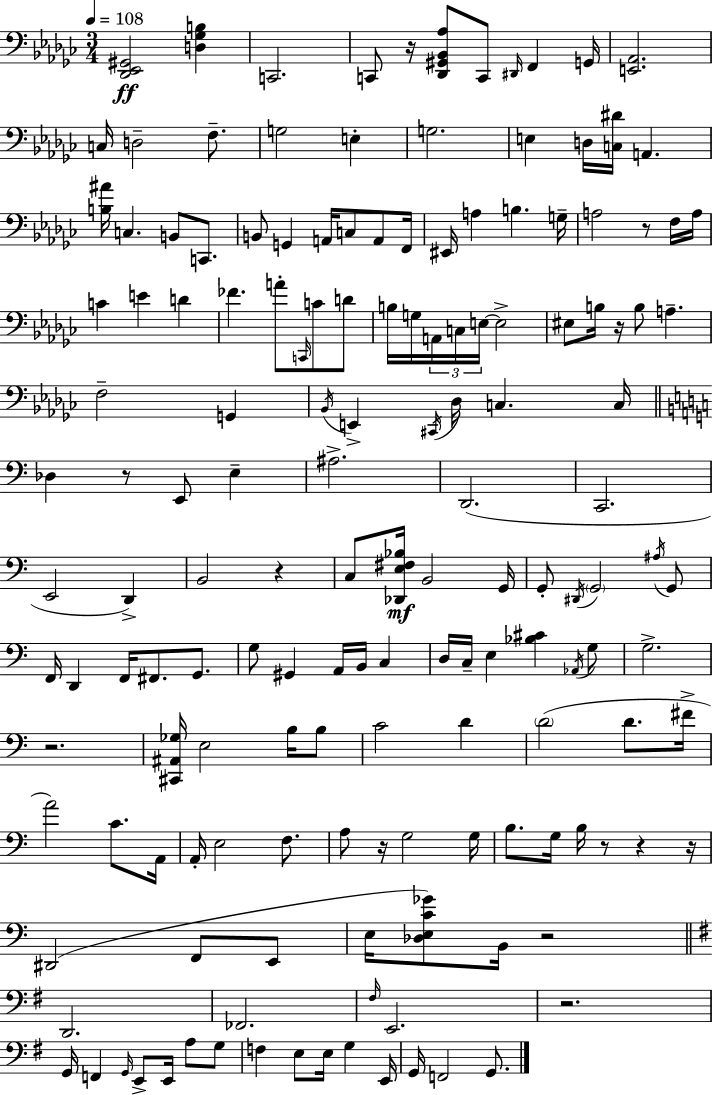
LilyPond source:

{
  \clef bass
  \numericTimeSignature
  \time 3/4
  \key ees \minor
  \tempo 4 = 108
  <des, ees, gis,>2\ff <d ges b>4 | c,2. | c,8 r16 <des, gis, bes, aes>8 c,8 \grace { dis,16 } f,4 g,16 | <e, aes,>2. | \break c16 d2-- f8.-- | g2 e4-. | g2. | e4 d16 <c dis'>16 a,4. | \break <b ais'>16 c4. b,8 c,8. | b,8 g,4 a,16 c8 a,8 f,16 | eis,16 a4 b4. g16-- | a2 r8 f16 a16 | \break c'4 e'4 d'4 | fes'4. a'8-. \grace { c,16 } c'8 d'8 | b16 g16 \tuplet 3/2 { a,16 c16 e16~ } e2-> | eis8 b16 r16 b8 a4.-- | \break f2-- g,4 | \acciaccatura { bes,16 } e,4-> \acciaccatura { cis,16 } des16 c4. c16 | \bar "||" \break \key c \major des4 r8 e,8 e4-- | ais2.-> | d,2.( | c,2. | \break e,2 d,4->) | b,2 r4 | c8 <des, e fis bes>16\mf b,2 g,16 | g,8-. \acciaccatura { dis,16 } \parenthesize g,2 \acciaccatura { ais16 } g,8 | \break f,16 d,4 f,16 fis,8. g,8. | g8 gis,4 a,16 b,16 c4 | d16 c16-- e4 <bes cis'>4 \acciaccatura { aes,16 } g8 | g2.-> | \break r2. | <cis, ais, ges>16 e2 b16 b8 | c'2 d'4 | \parenthesize d'2( d'8. fis'16-> | \break a'2) c'8. a,16 | a,16-. e2 f8. | a8 r16 g2 g16 | b8. g16 b16 r8 r4 r16 | \break dis,2( f,8 e,8 | e16 <des e c' ges'>8) b,16 r2 | \bar "||" \break \key g \major d,2. | fes,2. | \grace { fis16 } e,2. | r2. | \break g,16 f,4 \grace { g,16 } e,8-> e,16 a8 g8 | f4 e8 e16 g4 e,16 | g,16 f,2 g,8. | \bar "|."
}